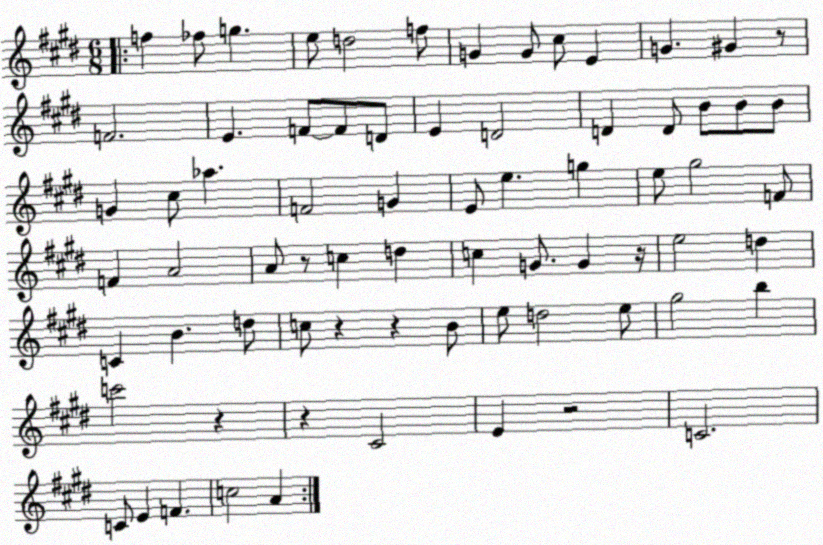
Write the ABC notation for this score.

X:1
T:
M:6/8
L:1/8
K:E
|: =f2 _f =g3 | e =d4 =f | =G2 =G c E2 | =G3 ^G2 z |
=F6 | E3 =F- =F =D | E2 =D4 | =D2 =D B B B |
=G2 c _a3 | =F4 =G2 | E e3 =g2 | e g4 =F |
=F2 A4 | A z =c2 =d2 | =c2 =G3/2 =G2 z/2 | e4 =d2 |
=C2 B3 =d | =c z2 z2 B | e =d4 e | g4 b2 |
=c'4 z2 | z2 C4 | E2 z4 | =C6 |
=C E2 =F3 | =c4 A2 :|